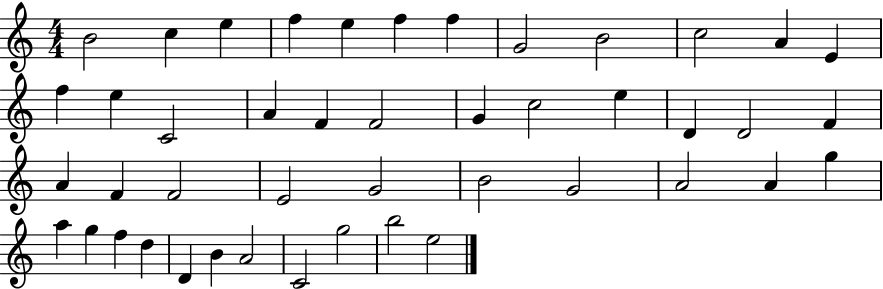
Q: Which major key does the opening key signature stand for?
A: C major